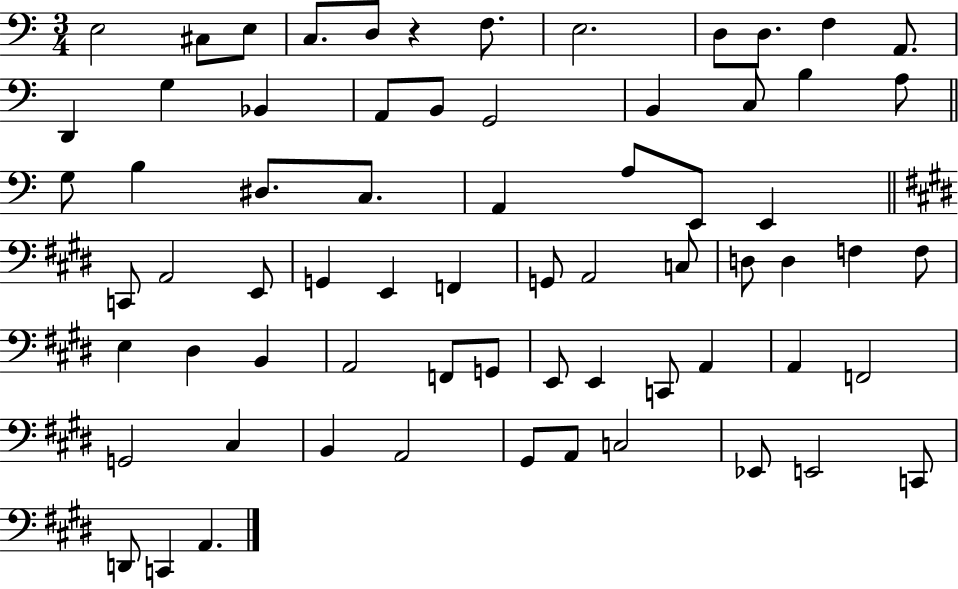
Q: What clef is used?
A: bass